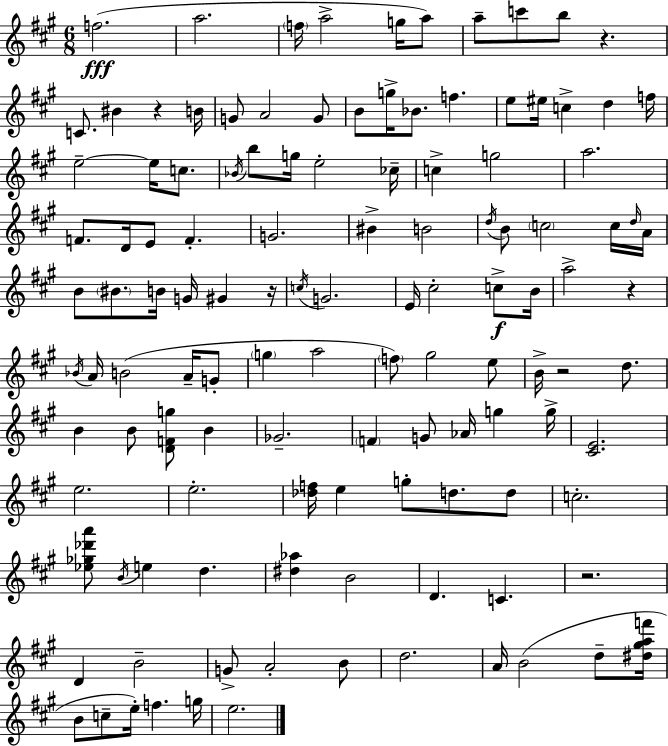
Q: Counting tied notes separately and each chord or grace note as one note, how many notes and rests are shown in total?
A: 121